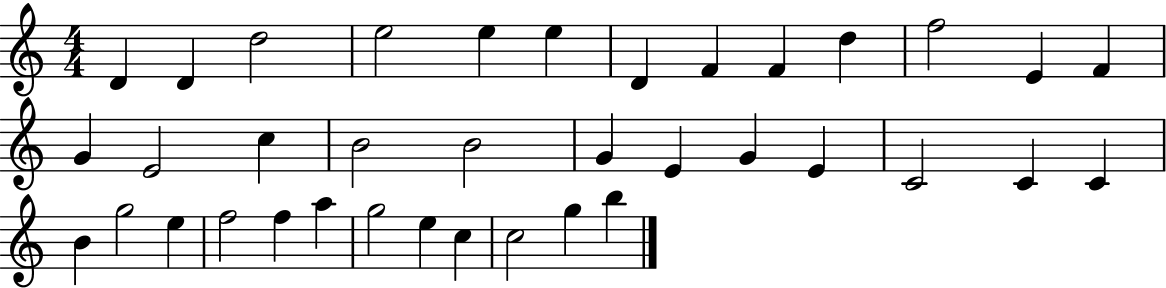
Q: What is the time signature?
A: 4/4